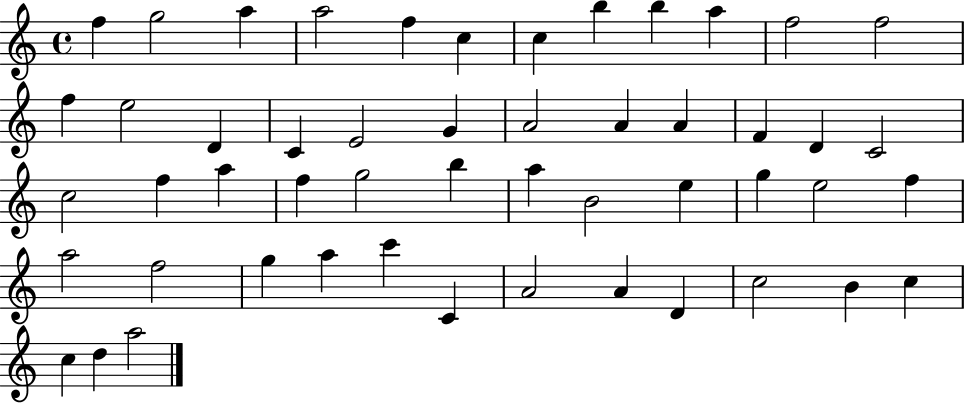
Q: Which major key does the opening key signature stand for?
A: C major